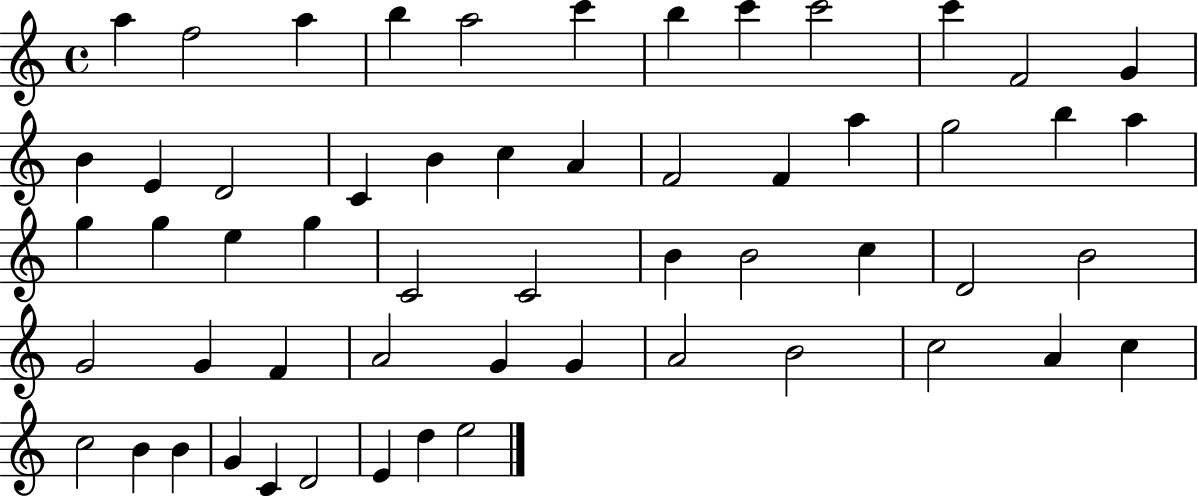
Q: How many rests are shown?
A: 0